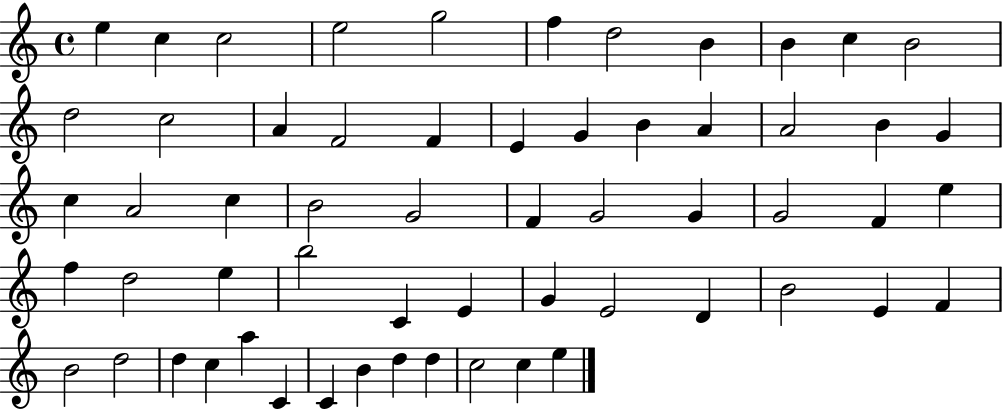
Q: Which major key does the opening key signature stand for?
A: C major